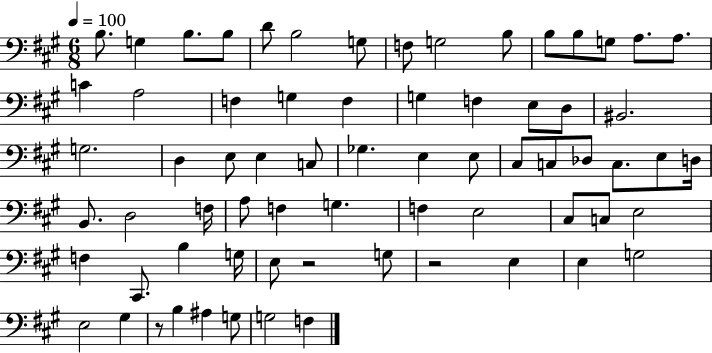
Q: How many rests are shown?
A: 3